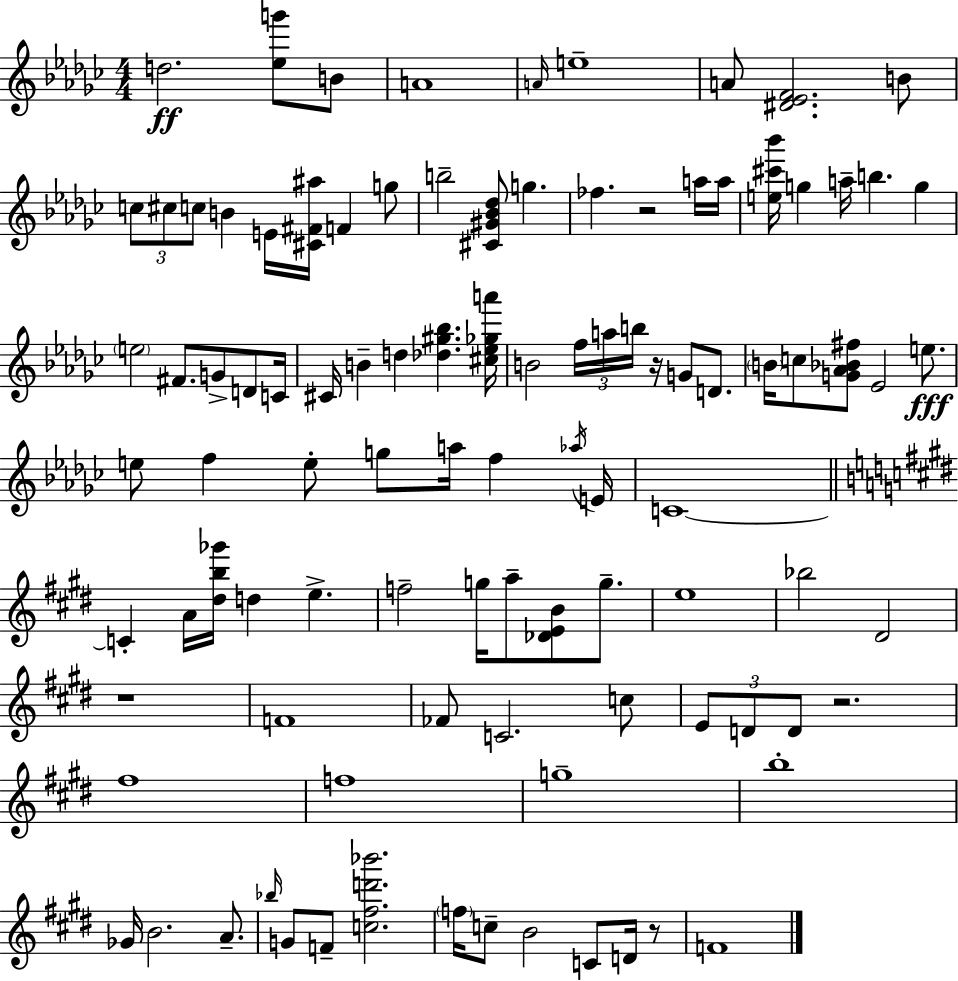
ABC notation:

X:1
T:
M:4/4
L:1/8
K:Ebm
!ff!=d6 [e=g'] =B | =A8 | {=A/2} !tenuto!=e8 | =A [^DEF]6 =B |
(3=c ^c =c =B2 =E/2 [^C^F^a]/2 =F2 =g | !tenuto!=b4 [^C^G_Bd] =g3 | _f3 z4 =a/2 =a/2 | [=e^c'b']/2 =g2 !tenuto!=a/2 =b3 =g2 |
=e4 ^F3/2 !accent!=G =D =C/2 | ^C/2 !tenuto!=B2 =d2 [_d^g_b]3 [^ce_g=a']/2 | =B4 (3f/2 =a/2 =b/2 z/2 =G =D3/2 | =B/2 =c [=GA_B^f] E4 !fff!=e3/2 |
=e f2 .=e =g =a/2 f2 {/_a/2} =E/2 | =C8- ||
K:E
.=C2 A/2 [db_g']/2 =d2 !accent!e3 | !tenuto!=f4 =g/2 !tenuto!a [_DEB] !tenuto!=g3/2 | e8 | _b4 D4 |
z8 | =F8 | _F =C6 =c | (3E =D =D z6 |
f8 | =f8 | !tenuto!=g8 | .b8 |
_G/2 B6 !tenuto!A3/2 | {_b/2} =G !tenuto!=F [=c^f=d'_b']6 | =f/2 !tenuto!=c B4 =C =D/2 z | =F8 |]